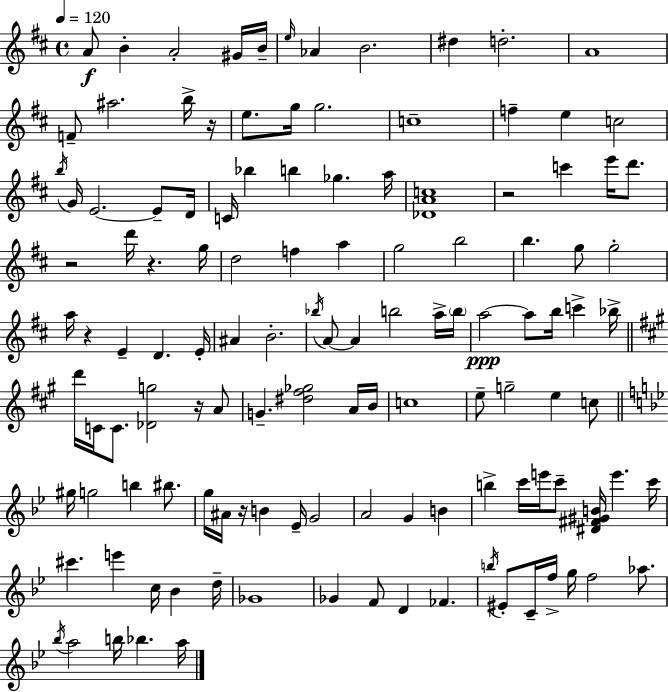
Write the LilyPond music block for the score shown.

{
  \clef treble
  \time 4/4
  \defaultTimeSignature
  \key d \major
  \tempo 4 = 120
  a'8\f b'4-. a'2-. gis'16 b'16-- | \grace { e''16 } aes'4 b'2. | dis''4 d''2.-. | a'1 | \break f'8-- ais''2. b''16-> r16 | e''8. g''16 g''2. | c''1-- | f''4-- e''4 c''2 | \break \acciaccatura { b''16 } g'16 e'2.~ e'8-- d'16 | c'16 bes''4 b''4 ges''4. a''16 | <des' a' c''>1 | r2 c'''4 e'''16 d'''8. | \break r2 d'''16 r4. g''16 | d''2 f''4 a''4 | g''2 b''2 | b''4. g''8 g''2-. | \break a''16 r4 e'4-- d'4. e'16-. | ais'4 b'2.-. | \acciaccatura { bes''16 } a'8~ a'4 b''2 a''16-> \parenthesize b''16 | a''2~\ppp a''8 b''16 c'''4-> bes''16-> | \break \bar "||" \break \key a \major d'''16 c'16 c'8. <des' g''>2 r16 a'8 | g'4.-- <dis'' fis'' ges''>2 a'16 b'16 | c''1 | e''8-- g''2-- e''4 c''8 | \break \bar "||" \break \key bes \major gis''16 g''2 b''4 bis''8. | g''16 ais'16 r16 b'4 ees'16-- g'2 | a'2 g'4 b'4 | b''4-> c'''16 e'''16 c'''8-- <dis' fis' gis' b'>16 e'''4. c'''16 | \break cis'''4. e'''4 c''16 bes'4 d''16-- | ges'1 | ges'4 f'8 d'4 fes'4. | \acciaccatura { b''16 } eis'8-. c'16-- f''16-> g''16 f''2 aes''8. | \break \acciaccatura { bes''16 } a''2 b''16 bes''4. a''16 | \bar "|."
}